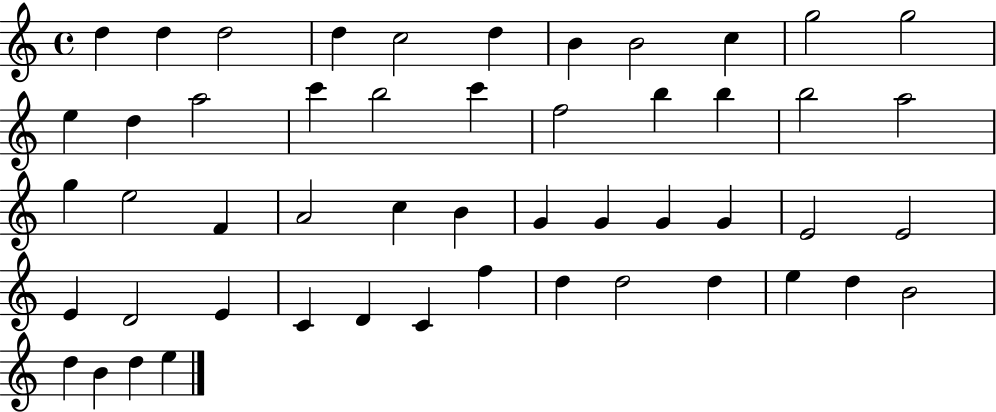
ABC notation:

X:1
T:
M:C
L:1/8
K:C
d2 d2 d4 | d2 c4 d2 | B2 B4 c2 | g4 g4 |
e2 d2 a4 | c'2 b4 c'2 | f4 b2 b2 | b4 a4 |
g2 e4 F2 | A4 c2 B2 | G2 G2 G2 G2 | E4 E4 |
E2 D4 E2 | C2 D2 C2 f2 | d2 d4 d2 | e2 d2 B4 |
d2 B2 d2 e2 |]